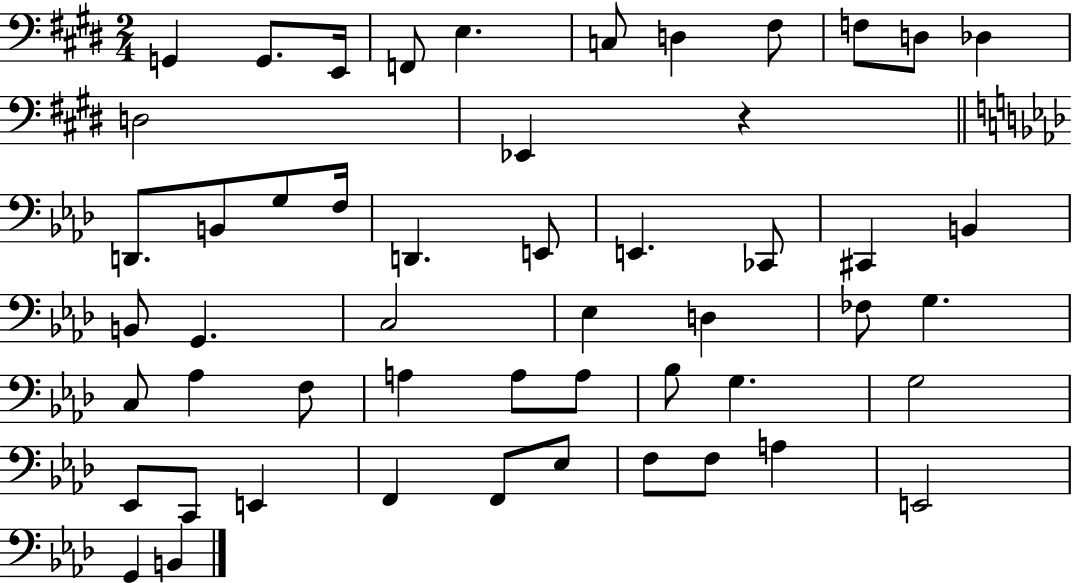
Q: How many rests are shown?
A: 1